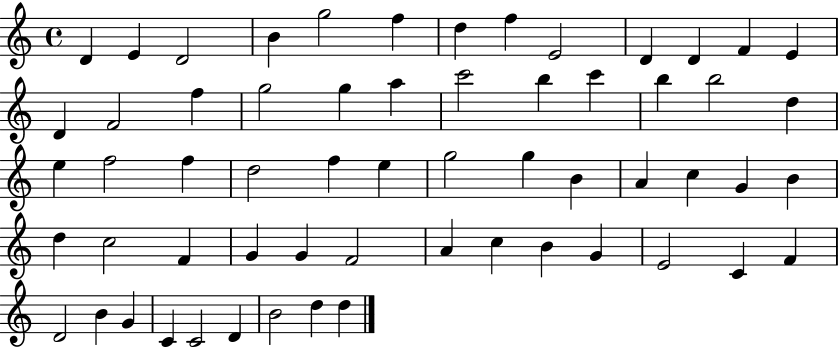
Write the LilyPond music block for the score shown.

{
  \clef treble
  \time 4/4
  \defaultTimeSignature
  \key c \major
  d'4 e'4 d'2 | b'4 g''2 f''4 | d''4 f''4 e'2 | d'4 d'4 f'4 e'4 | \break d'4 f'2 f''4 | g''2 g''4 a''4 | c'''2 b''4 c'''4 | b''4 b''2 d''4 | \break e''4 f''2 f''4 | d''2 f''4 e''4 | g''2 g''4 b'4 | a'4 c''4 g'4 b'4 | \break d''4 c''2 f'4 | g'4 g'4 f'2 | a'4 c''4 b'4 g'4 | e'2 c'4 f'4 | \break d'2 b'4 g'4 | c'4 c'2 d'4 | b'2 d''4 d''4 | \bar "|."
}